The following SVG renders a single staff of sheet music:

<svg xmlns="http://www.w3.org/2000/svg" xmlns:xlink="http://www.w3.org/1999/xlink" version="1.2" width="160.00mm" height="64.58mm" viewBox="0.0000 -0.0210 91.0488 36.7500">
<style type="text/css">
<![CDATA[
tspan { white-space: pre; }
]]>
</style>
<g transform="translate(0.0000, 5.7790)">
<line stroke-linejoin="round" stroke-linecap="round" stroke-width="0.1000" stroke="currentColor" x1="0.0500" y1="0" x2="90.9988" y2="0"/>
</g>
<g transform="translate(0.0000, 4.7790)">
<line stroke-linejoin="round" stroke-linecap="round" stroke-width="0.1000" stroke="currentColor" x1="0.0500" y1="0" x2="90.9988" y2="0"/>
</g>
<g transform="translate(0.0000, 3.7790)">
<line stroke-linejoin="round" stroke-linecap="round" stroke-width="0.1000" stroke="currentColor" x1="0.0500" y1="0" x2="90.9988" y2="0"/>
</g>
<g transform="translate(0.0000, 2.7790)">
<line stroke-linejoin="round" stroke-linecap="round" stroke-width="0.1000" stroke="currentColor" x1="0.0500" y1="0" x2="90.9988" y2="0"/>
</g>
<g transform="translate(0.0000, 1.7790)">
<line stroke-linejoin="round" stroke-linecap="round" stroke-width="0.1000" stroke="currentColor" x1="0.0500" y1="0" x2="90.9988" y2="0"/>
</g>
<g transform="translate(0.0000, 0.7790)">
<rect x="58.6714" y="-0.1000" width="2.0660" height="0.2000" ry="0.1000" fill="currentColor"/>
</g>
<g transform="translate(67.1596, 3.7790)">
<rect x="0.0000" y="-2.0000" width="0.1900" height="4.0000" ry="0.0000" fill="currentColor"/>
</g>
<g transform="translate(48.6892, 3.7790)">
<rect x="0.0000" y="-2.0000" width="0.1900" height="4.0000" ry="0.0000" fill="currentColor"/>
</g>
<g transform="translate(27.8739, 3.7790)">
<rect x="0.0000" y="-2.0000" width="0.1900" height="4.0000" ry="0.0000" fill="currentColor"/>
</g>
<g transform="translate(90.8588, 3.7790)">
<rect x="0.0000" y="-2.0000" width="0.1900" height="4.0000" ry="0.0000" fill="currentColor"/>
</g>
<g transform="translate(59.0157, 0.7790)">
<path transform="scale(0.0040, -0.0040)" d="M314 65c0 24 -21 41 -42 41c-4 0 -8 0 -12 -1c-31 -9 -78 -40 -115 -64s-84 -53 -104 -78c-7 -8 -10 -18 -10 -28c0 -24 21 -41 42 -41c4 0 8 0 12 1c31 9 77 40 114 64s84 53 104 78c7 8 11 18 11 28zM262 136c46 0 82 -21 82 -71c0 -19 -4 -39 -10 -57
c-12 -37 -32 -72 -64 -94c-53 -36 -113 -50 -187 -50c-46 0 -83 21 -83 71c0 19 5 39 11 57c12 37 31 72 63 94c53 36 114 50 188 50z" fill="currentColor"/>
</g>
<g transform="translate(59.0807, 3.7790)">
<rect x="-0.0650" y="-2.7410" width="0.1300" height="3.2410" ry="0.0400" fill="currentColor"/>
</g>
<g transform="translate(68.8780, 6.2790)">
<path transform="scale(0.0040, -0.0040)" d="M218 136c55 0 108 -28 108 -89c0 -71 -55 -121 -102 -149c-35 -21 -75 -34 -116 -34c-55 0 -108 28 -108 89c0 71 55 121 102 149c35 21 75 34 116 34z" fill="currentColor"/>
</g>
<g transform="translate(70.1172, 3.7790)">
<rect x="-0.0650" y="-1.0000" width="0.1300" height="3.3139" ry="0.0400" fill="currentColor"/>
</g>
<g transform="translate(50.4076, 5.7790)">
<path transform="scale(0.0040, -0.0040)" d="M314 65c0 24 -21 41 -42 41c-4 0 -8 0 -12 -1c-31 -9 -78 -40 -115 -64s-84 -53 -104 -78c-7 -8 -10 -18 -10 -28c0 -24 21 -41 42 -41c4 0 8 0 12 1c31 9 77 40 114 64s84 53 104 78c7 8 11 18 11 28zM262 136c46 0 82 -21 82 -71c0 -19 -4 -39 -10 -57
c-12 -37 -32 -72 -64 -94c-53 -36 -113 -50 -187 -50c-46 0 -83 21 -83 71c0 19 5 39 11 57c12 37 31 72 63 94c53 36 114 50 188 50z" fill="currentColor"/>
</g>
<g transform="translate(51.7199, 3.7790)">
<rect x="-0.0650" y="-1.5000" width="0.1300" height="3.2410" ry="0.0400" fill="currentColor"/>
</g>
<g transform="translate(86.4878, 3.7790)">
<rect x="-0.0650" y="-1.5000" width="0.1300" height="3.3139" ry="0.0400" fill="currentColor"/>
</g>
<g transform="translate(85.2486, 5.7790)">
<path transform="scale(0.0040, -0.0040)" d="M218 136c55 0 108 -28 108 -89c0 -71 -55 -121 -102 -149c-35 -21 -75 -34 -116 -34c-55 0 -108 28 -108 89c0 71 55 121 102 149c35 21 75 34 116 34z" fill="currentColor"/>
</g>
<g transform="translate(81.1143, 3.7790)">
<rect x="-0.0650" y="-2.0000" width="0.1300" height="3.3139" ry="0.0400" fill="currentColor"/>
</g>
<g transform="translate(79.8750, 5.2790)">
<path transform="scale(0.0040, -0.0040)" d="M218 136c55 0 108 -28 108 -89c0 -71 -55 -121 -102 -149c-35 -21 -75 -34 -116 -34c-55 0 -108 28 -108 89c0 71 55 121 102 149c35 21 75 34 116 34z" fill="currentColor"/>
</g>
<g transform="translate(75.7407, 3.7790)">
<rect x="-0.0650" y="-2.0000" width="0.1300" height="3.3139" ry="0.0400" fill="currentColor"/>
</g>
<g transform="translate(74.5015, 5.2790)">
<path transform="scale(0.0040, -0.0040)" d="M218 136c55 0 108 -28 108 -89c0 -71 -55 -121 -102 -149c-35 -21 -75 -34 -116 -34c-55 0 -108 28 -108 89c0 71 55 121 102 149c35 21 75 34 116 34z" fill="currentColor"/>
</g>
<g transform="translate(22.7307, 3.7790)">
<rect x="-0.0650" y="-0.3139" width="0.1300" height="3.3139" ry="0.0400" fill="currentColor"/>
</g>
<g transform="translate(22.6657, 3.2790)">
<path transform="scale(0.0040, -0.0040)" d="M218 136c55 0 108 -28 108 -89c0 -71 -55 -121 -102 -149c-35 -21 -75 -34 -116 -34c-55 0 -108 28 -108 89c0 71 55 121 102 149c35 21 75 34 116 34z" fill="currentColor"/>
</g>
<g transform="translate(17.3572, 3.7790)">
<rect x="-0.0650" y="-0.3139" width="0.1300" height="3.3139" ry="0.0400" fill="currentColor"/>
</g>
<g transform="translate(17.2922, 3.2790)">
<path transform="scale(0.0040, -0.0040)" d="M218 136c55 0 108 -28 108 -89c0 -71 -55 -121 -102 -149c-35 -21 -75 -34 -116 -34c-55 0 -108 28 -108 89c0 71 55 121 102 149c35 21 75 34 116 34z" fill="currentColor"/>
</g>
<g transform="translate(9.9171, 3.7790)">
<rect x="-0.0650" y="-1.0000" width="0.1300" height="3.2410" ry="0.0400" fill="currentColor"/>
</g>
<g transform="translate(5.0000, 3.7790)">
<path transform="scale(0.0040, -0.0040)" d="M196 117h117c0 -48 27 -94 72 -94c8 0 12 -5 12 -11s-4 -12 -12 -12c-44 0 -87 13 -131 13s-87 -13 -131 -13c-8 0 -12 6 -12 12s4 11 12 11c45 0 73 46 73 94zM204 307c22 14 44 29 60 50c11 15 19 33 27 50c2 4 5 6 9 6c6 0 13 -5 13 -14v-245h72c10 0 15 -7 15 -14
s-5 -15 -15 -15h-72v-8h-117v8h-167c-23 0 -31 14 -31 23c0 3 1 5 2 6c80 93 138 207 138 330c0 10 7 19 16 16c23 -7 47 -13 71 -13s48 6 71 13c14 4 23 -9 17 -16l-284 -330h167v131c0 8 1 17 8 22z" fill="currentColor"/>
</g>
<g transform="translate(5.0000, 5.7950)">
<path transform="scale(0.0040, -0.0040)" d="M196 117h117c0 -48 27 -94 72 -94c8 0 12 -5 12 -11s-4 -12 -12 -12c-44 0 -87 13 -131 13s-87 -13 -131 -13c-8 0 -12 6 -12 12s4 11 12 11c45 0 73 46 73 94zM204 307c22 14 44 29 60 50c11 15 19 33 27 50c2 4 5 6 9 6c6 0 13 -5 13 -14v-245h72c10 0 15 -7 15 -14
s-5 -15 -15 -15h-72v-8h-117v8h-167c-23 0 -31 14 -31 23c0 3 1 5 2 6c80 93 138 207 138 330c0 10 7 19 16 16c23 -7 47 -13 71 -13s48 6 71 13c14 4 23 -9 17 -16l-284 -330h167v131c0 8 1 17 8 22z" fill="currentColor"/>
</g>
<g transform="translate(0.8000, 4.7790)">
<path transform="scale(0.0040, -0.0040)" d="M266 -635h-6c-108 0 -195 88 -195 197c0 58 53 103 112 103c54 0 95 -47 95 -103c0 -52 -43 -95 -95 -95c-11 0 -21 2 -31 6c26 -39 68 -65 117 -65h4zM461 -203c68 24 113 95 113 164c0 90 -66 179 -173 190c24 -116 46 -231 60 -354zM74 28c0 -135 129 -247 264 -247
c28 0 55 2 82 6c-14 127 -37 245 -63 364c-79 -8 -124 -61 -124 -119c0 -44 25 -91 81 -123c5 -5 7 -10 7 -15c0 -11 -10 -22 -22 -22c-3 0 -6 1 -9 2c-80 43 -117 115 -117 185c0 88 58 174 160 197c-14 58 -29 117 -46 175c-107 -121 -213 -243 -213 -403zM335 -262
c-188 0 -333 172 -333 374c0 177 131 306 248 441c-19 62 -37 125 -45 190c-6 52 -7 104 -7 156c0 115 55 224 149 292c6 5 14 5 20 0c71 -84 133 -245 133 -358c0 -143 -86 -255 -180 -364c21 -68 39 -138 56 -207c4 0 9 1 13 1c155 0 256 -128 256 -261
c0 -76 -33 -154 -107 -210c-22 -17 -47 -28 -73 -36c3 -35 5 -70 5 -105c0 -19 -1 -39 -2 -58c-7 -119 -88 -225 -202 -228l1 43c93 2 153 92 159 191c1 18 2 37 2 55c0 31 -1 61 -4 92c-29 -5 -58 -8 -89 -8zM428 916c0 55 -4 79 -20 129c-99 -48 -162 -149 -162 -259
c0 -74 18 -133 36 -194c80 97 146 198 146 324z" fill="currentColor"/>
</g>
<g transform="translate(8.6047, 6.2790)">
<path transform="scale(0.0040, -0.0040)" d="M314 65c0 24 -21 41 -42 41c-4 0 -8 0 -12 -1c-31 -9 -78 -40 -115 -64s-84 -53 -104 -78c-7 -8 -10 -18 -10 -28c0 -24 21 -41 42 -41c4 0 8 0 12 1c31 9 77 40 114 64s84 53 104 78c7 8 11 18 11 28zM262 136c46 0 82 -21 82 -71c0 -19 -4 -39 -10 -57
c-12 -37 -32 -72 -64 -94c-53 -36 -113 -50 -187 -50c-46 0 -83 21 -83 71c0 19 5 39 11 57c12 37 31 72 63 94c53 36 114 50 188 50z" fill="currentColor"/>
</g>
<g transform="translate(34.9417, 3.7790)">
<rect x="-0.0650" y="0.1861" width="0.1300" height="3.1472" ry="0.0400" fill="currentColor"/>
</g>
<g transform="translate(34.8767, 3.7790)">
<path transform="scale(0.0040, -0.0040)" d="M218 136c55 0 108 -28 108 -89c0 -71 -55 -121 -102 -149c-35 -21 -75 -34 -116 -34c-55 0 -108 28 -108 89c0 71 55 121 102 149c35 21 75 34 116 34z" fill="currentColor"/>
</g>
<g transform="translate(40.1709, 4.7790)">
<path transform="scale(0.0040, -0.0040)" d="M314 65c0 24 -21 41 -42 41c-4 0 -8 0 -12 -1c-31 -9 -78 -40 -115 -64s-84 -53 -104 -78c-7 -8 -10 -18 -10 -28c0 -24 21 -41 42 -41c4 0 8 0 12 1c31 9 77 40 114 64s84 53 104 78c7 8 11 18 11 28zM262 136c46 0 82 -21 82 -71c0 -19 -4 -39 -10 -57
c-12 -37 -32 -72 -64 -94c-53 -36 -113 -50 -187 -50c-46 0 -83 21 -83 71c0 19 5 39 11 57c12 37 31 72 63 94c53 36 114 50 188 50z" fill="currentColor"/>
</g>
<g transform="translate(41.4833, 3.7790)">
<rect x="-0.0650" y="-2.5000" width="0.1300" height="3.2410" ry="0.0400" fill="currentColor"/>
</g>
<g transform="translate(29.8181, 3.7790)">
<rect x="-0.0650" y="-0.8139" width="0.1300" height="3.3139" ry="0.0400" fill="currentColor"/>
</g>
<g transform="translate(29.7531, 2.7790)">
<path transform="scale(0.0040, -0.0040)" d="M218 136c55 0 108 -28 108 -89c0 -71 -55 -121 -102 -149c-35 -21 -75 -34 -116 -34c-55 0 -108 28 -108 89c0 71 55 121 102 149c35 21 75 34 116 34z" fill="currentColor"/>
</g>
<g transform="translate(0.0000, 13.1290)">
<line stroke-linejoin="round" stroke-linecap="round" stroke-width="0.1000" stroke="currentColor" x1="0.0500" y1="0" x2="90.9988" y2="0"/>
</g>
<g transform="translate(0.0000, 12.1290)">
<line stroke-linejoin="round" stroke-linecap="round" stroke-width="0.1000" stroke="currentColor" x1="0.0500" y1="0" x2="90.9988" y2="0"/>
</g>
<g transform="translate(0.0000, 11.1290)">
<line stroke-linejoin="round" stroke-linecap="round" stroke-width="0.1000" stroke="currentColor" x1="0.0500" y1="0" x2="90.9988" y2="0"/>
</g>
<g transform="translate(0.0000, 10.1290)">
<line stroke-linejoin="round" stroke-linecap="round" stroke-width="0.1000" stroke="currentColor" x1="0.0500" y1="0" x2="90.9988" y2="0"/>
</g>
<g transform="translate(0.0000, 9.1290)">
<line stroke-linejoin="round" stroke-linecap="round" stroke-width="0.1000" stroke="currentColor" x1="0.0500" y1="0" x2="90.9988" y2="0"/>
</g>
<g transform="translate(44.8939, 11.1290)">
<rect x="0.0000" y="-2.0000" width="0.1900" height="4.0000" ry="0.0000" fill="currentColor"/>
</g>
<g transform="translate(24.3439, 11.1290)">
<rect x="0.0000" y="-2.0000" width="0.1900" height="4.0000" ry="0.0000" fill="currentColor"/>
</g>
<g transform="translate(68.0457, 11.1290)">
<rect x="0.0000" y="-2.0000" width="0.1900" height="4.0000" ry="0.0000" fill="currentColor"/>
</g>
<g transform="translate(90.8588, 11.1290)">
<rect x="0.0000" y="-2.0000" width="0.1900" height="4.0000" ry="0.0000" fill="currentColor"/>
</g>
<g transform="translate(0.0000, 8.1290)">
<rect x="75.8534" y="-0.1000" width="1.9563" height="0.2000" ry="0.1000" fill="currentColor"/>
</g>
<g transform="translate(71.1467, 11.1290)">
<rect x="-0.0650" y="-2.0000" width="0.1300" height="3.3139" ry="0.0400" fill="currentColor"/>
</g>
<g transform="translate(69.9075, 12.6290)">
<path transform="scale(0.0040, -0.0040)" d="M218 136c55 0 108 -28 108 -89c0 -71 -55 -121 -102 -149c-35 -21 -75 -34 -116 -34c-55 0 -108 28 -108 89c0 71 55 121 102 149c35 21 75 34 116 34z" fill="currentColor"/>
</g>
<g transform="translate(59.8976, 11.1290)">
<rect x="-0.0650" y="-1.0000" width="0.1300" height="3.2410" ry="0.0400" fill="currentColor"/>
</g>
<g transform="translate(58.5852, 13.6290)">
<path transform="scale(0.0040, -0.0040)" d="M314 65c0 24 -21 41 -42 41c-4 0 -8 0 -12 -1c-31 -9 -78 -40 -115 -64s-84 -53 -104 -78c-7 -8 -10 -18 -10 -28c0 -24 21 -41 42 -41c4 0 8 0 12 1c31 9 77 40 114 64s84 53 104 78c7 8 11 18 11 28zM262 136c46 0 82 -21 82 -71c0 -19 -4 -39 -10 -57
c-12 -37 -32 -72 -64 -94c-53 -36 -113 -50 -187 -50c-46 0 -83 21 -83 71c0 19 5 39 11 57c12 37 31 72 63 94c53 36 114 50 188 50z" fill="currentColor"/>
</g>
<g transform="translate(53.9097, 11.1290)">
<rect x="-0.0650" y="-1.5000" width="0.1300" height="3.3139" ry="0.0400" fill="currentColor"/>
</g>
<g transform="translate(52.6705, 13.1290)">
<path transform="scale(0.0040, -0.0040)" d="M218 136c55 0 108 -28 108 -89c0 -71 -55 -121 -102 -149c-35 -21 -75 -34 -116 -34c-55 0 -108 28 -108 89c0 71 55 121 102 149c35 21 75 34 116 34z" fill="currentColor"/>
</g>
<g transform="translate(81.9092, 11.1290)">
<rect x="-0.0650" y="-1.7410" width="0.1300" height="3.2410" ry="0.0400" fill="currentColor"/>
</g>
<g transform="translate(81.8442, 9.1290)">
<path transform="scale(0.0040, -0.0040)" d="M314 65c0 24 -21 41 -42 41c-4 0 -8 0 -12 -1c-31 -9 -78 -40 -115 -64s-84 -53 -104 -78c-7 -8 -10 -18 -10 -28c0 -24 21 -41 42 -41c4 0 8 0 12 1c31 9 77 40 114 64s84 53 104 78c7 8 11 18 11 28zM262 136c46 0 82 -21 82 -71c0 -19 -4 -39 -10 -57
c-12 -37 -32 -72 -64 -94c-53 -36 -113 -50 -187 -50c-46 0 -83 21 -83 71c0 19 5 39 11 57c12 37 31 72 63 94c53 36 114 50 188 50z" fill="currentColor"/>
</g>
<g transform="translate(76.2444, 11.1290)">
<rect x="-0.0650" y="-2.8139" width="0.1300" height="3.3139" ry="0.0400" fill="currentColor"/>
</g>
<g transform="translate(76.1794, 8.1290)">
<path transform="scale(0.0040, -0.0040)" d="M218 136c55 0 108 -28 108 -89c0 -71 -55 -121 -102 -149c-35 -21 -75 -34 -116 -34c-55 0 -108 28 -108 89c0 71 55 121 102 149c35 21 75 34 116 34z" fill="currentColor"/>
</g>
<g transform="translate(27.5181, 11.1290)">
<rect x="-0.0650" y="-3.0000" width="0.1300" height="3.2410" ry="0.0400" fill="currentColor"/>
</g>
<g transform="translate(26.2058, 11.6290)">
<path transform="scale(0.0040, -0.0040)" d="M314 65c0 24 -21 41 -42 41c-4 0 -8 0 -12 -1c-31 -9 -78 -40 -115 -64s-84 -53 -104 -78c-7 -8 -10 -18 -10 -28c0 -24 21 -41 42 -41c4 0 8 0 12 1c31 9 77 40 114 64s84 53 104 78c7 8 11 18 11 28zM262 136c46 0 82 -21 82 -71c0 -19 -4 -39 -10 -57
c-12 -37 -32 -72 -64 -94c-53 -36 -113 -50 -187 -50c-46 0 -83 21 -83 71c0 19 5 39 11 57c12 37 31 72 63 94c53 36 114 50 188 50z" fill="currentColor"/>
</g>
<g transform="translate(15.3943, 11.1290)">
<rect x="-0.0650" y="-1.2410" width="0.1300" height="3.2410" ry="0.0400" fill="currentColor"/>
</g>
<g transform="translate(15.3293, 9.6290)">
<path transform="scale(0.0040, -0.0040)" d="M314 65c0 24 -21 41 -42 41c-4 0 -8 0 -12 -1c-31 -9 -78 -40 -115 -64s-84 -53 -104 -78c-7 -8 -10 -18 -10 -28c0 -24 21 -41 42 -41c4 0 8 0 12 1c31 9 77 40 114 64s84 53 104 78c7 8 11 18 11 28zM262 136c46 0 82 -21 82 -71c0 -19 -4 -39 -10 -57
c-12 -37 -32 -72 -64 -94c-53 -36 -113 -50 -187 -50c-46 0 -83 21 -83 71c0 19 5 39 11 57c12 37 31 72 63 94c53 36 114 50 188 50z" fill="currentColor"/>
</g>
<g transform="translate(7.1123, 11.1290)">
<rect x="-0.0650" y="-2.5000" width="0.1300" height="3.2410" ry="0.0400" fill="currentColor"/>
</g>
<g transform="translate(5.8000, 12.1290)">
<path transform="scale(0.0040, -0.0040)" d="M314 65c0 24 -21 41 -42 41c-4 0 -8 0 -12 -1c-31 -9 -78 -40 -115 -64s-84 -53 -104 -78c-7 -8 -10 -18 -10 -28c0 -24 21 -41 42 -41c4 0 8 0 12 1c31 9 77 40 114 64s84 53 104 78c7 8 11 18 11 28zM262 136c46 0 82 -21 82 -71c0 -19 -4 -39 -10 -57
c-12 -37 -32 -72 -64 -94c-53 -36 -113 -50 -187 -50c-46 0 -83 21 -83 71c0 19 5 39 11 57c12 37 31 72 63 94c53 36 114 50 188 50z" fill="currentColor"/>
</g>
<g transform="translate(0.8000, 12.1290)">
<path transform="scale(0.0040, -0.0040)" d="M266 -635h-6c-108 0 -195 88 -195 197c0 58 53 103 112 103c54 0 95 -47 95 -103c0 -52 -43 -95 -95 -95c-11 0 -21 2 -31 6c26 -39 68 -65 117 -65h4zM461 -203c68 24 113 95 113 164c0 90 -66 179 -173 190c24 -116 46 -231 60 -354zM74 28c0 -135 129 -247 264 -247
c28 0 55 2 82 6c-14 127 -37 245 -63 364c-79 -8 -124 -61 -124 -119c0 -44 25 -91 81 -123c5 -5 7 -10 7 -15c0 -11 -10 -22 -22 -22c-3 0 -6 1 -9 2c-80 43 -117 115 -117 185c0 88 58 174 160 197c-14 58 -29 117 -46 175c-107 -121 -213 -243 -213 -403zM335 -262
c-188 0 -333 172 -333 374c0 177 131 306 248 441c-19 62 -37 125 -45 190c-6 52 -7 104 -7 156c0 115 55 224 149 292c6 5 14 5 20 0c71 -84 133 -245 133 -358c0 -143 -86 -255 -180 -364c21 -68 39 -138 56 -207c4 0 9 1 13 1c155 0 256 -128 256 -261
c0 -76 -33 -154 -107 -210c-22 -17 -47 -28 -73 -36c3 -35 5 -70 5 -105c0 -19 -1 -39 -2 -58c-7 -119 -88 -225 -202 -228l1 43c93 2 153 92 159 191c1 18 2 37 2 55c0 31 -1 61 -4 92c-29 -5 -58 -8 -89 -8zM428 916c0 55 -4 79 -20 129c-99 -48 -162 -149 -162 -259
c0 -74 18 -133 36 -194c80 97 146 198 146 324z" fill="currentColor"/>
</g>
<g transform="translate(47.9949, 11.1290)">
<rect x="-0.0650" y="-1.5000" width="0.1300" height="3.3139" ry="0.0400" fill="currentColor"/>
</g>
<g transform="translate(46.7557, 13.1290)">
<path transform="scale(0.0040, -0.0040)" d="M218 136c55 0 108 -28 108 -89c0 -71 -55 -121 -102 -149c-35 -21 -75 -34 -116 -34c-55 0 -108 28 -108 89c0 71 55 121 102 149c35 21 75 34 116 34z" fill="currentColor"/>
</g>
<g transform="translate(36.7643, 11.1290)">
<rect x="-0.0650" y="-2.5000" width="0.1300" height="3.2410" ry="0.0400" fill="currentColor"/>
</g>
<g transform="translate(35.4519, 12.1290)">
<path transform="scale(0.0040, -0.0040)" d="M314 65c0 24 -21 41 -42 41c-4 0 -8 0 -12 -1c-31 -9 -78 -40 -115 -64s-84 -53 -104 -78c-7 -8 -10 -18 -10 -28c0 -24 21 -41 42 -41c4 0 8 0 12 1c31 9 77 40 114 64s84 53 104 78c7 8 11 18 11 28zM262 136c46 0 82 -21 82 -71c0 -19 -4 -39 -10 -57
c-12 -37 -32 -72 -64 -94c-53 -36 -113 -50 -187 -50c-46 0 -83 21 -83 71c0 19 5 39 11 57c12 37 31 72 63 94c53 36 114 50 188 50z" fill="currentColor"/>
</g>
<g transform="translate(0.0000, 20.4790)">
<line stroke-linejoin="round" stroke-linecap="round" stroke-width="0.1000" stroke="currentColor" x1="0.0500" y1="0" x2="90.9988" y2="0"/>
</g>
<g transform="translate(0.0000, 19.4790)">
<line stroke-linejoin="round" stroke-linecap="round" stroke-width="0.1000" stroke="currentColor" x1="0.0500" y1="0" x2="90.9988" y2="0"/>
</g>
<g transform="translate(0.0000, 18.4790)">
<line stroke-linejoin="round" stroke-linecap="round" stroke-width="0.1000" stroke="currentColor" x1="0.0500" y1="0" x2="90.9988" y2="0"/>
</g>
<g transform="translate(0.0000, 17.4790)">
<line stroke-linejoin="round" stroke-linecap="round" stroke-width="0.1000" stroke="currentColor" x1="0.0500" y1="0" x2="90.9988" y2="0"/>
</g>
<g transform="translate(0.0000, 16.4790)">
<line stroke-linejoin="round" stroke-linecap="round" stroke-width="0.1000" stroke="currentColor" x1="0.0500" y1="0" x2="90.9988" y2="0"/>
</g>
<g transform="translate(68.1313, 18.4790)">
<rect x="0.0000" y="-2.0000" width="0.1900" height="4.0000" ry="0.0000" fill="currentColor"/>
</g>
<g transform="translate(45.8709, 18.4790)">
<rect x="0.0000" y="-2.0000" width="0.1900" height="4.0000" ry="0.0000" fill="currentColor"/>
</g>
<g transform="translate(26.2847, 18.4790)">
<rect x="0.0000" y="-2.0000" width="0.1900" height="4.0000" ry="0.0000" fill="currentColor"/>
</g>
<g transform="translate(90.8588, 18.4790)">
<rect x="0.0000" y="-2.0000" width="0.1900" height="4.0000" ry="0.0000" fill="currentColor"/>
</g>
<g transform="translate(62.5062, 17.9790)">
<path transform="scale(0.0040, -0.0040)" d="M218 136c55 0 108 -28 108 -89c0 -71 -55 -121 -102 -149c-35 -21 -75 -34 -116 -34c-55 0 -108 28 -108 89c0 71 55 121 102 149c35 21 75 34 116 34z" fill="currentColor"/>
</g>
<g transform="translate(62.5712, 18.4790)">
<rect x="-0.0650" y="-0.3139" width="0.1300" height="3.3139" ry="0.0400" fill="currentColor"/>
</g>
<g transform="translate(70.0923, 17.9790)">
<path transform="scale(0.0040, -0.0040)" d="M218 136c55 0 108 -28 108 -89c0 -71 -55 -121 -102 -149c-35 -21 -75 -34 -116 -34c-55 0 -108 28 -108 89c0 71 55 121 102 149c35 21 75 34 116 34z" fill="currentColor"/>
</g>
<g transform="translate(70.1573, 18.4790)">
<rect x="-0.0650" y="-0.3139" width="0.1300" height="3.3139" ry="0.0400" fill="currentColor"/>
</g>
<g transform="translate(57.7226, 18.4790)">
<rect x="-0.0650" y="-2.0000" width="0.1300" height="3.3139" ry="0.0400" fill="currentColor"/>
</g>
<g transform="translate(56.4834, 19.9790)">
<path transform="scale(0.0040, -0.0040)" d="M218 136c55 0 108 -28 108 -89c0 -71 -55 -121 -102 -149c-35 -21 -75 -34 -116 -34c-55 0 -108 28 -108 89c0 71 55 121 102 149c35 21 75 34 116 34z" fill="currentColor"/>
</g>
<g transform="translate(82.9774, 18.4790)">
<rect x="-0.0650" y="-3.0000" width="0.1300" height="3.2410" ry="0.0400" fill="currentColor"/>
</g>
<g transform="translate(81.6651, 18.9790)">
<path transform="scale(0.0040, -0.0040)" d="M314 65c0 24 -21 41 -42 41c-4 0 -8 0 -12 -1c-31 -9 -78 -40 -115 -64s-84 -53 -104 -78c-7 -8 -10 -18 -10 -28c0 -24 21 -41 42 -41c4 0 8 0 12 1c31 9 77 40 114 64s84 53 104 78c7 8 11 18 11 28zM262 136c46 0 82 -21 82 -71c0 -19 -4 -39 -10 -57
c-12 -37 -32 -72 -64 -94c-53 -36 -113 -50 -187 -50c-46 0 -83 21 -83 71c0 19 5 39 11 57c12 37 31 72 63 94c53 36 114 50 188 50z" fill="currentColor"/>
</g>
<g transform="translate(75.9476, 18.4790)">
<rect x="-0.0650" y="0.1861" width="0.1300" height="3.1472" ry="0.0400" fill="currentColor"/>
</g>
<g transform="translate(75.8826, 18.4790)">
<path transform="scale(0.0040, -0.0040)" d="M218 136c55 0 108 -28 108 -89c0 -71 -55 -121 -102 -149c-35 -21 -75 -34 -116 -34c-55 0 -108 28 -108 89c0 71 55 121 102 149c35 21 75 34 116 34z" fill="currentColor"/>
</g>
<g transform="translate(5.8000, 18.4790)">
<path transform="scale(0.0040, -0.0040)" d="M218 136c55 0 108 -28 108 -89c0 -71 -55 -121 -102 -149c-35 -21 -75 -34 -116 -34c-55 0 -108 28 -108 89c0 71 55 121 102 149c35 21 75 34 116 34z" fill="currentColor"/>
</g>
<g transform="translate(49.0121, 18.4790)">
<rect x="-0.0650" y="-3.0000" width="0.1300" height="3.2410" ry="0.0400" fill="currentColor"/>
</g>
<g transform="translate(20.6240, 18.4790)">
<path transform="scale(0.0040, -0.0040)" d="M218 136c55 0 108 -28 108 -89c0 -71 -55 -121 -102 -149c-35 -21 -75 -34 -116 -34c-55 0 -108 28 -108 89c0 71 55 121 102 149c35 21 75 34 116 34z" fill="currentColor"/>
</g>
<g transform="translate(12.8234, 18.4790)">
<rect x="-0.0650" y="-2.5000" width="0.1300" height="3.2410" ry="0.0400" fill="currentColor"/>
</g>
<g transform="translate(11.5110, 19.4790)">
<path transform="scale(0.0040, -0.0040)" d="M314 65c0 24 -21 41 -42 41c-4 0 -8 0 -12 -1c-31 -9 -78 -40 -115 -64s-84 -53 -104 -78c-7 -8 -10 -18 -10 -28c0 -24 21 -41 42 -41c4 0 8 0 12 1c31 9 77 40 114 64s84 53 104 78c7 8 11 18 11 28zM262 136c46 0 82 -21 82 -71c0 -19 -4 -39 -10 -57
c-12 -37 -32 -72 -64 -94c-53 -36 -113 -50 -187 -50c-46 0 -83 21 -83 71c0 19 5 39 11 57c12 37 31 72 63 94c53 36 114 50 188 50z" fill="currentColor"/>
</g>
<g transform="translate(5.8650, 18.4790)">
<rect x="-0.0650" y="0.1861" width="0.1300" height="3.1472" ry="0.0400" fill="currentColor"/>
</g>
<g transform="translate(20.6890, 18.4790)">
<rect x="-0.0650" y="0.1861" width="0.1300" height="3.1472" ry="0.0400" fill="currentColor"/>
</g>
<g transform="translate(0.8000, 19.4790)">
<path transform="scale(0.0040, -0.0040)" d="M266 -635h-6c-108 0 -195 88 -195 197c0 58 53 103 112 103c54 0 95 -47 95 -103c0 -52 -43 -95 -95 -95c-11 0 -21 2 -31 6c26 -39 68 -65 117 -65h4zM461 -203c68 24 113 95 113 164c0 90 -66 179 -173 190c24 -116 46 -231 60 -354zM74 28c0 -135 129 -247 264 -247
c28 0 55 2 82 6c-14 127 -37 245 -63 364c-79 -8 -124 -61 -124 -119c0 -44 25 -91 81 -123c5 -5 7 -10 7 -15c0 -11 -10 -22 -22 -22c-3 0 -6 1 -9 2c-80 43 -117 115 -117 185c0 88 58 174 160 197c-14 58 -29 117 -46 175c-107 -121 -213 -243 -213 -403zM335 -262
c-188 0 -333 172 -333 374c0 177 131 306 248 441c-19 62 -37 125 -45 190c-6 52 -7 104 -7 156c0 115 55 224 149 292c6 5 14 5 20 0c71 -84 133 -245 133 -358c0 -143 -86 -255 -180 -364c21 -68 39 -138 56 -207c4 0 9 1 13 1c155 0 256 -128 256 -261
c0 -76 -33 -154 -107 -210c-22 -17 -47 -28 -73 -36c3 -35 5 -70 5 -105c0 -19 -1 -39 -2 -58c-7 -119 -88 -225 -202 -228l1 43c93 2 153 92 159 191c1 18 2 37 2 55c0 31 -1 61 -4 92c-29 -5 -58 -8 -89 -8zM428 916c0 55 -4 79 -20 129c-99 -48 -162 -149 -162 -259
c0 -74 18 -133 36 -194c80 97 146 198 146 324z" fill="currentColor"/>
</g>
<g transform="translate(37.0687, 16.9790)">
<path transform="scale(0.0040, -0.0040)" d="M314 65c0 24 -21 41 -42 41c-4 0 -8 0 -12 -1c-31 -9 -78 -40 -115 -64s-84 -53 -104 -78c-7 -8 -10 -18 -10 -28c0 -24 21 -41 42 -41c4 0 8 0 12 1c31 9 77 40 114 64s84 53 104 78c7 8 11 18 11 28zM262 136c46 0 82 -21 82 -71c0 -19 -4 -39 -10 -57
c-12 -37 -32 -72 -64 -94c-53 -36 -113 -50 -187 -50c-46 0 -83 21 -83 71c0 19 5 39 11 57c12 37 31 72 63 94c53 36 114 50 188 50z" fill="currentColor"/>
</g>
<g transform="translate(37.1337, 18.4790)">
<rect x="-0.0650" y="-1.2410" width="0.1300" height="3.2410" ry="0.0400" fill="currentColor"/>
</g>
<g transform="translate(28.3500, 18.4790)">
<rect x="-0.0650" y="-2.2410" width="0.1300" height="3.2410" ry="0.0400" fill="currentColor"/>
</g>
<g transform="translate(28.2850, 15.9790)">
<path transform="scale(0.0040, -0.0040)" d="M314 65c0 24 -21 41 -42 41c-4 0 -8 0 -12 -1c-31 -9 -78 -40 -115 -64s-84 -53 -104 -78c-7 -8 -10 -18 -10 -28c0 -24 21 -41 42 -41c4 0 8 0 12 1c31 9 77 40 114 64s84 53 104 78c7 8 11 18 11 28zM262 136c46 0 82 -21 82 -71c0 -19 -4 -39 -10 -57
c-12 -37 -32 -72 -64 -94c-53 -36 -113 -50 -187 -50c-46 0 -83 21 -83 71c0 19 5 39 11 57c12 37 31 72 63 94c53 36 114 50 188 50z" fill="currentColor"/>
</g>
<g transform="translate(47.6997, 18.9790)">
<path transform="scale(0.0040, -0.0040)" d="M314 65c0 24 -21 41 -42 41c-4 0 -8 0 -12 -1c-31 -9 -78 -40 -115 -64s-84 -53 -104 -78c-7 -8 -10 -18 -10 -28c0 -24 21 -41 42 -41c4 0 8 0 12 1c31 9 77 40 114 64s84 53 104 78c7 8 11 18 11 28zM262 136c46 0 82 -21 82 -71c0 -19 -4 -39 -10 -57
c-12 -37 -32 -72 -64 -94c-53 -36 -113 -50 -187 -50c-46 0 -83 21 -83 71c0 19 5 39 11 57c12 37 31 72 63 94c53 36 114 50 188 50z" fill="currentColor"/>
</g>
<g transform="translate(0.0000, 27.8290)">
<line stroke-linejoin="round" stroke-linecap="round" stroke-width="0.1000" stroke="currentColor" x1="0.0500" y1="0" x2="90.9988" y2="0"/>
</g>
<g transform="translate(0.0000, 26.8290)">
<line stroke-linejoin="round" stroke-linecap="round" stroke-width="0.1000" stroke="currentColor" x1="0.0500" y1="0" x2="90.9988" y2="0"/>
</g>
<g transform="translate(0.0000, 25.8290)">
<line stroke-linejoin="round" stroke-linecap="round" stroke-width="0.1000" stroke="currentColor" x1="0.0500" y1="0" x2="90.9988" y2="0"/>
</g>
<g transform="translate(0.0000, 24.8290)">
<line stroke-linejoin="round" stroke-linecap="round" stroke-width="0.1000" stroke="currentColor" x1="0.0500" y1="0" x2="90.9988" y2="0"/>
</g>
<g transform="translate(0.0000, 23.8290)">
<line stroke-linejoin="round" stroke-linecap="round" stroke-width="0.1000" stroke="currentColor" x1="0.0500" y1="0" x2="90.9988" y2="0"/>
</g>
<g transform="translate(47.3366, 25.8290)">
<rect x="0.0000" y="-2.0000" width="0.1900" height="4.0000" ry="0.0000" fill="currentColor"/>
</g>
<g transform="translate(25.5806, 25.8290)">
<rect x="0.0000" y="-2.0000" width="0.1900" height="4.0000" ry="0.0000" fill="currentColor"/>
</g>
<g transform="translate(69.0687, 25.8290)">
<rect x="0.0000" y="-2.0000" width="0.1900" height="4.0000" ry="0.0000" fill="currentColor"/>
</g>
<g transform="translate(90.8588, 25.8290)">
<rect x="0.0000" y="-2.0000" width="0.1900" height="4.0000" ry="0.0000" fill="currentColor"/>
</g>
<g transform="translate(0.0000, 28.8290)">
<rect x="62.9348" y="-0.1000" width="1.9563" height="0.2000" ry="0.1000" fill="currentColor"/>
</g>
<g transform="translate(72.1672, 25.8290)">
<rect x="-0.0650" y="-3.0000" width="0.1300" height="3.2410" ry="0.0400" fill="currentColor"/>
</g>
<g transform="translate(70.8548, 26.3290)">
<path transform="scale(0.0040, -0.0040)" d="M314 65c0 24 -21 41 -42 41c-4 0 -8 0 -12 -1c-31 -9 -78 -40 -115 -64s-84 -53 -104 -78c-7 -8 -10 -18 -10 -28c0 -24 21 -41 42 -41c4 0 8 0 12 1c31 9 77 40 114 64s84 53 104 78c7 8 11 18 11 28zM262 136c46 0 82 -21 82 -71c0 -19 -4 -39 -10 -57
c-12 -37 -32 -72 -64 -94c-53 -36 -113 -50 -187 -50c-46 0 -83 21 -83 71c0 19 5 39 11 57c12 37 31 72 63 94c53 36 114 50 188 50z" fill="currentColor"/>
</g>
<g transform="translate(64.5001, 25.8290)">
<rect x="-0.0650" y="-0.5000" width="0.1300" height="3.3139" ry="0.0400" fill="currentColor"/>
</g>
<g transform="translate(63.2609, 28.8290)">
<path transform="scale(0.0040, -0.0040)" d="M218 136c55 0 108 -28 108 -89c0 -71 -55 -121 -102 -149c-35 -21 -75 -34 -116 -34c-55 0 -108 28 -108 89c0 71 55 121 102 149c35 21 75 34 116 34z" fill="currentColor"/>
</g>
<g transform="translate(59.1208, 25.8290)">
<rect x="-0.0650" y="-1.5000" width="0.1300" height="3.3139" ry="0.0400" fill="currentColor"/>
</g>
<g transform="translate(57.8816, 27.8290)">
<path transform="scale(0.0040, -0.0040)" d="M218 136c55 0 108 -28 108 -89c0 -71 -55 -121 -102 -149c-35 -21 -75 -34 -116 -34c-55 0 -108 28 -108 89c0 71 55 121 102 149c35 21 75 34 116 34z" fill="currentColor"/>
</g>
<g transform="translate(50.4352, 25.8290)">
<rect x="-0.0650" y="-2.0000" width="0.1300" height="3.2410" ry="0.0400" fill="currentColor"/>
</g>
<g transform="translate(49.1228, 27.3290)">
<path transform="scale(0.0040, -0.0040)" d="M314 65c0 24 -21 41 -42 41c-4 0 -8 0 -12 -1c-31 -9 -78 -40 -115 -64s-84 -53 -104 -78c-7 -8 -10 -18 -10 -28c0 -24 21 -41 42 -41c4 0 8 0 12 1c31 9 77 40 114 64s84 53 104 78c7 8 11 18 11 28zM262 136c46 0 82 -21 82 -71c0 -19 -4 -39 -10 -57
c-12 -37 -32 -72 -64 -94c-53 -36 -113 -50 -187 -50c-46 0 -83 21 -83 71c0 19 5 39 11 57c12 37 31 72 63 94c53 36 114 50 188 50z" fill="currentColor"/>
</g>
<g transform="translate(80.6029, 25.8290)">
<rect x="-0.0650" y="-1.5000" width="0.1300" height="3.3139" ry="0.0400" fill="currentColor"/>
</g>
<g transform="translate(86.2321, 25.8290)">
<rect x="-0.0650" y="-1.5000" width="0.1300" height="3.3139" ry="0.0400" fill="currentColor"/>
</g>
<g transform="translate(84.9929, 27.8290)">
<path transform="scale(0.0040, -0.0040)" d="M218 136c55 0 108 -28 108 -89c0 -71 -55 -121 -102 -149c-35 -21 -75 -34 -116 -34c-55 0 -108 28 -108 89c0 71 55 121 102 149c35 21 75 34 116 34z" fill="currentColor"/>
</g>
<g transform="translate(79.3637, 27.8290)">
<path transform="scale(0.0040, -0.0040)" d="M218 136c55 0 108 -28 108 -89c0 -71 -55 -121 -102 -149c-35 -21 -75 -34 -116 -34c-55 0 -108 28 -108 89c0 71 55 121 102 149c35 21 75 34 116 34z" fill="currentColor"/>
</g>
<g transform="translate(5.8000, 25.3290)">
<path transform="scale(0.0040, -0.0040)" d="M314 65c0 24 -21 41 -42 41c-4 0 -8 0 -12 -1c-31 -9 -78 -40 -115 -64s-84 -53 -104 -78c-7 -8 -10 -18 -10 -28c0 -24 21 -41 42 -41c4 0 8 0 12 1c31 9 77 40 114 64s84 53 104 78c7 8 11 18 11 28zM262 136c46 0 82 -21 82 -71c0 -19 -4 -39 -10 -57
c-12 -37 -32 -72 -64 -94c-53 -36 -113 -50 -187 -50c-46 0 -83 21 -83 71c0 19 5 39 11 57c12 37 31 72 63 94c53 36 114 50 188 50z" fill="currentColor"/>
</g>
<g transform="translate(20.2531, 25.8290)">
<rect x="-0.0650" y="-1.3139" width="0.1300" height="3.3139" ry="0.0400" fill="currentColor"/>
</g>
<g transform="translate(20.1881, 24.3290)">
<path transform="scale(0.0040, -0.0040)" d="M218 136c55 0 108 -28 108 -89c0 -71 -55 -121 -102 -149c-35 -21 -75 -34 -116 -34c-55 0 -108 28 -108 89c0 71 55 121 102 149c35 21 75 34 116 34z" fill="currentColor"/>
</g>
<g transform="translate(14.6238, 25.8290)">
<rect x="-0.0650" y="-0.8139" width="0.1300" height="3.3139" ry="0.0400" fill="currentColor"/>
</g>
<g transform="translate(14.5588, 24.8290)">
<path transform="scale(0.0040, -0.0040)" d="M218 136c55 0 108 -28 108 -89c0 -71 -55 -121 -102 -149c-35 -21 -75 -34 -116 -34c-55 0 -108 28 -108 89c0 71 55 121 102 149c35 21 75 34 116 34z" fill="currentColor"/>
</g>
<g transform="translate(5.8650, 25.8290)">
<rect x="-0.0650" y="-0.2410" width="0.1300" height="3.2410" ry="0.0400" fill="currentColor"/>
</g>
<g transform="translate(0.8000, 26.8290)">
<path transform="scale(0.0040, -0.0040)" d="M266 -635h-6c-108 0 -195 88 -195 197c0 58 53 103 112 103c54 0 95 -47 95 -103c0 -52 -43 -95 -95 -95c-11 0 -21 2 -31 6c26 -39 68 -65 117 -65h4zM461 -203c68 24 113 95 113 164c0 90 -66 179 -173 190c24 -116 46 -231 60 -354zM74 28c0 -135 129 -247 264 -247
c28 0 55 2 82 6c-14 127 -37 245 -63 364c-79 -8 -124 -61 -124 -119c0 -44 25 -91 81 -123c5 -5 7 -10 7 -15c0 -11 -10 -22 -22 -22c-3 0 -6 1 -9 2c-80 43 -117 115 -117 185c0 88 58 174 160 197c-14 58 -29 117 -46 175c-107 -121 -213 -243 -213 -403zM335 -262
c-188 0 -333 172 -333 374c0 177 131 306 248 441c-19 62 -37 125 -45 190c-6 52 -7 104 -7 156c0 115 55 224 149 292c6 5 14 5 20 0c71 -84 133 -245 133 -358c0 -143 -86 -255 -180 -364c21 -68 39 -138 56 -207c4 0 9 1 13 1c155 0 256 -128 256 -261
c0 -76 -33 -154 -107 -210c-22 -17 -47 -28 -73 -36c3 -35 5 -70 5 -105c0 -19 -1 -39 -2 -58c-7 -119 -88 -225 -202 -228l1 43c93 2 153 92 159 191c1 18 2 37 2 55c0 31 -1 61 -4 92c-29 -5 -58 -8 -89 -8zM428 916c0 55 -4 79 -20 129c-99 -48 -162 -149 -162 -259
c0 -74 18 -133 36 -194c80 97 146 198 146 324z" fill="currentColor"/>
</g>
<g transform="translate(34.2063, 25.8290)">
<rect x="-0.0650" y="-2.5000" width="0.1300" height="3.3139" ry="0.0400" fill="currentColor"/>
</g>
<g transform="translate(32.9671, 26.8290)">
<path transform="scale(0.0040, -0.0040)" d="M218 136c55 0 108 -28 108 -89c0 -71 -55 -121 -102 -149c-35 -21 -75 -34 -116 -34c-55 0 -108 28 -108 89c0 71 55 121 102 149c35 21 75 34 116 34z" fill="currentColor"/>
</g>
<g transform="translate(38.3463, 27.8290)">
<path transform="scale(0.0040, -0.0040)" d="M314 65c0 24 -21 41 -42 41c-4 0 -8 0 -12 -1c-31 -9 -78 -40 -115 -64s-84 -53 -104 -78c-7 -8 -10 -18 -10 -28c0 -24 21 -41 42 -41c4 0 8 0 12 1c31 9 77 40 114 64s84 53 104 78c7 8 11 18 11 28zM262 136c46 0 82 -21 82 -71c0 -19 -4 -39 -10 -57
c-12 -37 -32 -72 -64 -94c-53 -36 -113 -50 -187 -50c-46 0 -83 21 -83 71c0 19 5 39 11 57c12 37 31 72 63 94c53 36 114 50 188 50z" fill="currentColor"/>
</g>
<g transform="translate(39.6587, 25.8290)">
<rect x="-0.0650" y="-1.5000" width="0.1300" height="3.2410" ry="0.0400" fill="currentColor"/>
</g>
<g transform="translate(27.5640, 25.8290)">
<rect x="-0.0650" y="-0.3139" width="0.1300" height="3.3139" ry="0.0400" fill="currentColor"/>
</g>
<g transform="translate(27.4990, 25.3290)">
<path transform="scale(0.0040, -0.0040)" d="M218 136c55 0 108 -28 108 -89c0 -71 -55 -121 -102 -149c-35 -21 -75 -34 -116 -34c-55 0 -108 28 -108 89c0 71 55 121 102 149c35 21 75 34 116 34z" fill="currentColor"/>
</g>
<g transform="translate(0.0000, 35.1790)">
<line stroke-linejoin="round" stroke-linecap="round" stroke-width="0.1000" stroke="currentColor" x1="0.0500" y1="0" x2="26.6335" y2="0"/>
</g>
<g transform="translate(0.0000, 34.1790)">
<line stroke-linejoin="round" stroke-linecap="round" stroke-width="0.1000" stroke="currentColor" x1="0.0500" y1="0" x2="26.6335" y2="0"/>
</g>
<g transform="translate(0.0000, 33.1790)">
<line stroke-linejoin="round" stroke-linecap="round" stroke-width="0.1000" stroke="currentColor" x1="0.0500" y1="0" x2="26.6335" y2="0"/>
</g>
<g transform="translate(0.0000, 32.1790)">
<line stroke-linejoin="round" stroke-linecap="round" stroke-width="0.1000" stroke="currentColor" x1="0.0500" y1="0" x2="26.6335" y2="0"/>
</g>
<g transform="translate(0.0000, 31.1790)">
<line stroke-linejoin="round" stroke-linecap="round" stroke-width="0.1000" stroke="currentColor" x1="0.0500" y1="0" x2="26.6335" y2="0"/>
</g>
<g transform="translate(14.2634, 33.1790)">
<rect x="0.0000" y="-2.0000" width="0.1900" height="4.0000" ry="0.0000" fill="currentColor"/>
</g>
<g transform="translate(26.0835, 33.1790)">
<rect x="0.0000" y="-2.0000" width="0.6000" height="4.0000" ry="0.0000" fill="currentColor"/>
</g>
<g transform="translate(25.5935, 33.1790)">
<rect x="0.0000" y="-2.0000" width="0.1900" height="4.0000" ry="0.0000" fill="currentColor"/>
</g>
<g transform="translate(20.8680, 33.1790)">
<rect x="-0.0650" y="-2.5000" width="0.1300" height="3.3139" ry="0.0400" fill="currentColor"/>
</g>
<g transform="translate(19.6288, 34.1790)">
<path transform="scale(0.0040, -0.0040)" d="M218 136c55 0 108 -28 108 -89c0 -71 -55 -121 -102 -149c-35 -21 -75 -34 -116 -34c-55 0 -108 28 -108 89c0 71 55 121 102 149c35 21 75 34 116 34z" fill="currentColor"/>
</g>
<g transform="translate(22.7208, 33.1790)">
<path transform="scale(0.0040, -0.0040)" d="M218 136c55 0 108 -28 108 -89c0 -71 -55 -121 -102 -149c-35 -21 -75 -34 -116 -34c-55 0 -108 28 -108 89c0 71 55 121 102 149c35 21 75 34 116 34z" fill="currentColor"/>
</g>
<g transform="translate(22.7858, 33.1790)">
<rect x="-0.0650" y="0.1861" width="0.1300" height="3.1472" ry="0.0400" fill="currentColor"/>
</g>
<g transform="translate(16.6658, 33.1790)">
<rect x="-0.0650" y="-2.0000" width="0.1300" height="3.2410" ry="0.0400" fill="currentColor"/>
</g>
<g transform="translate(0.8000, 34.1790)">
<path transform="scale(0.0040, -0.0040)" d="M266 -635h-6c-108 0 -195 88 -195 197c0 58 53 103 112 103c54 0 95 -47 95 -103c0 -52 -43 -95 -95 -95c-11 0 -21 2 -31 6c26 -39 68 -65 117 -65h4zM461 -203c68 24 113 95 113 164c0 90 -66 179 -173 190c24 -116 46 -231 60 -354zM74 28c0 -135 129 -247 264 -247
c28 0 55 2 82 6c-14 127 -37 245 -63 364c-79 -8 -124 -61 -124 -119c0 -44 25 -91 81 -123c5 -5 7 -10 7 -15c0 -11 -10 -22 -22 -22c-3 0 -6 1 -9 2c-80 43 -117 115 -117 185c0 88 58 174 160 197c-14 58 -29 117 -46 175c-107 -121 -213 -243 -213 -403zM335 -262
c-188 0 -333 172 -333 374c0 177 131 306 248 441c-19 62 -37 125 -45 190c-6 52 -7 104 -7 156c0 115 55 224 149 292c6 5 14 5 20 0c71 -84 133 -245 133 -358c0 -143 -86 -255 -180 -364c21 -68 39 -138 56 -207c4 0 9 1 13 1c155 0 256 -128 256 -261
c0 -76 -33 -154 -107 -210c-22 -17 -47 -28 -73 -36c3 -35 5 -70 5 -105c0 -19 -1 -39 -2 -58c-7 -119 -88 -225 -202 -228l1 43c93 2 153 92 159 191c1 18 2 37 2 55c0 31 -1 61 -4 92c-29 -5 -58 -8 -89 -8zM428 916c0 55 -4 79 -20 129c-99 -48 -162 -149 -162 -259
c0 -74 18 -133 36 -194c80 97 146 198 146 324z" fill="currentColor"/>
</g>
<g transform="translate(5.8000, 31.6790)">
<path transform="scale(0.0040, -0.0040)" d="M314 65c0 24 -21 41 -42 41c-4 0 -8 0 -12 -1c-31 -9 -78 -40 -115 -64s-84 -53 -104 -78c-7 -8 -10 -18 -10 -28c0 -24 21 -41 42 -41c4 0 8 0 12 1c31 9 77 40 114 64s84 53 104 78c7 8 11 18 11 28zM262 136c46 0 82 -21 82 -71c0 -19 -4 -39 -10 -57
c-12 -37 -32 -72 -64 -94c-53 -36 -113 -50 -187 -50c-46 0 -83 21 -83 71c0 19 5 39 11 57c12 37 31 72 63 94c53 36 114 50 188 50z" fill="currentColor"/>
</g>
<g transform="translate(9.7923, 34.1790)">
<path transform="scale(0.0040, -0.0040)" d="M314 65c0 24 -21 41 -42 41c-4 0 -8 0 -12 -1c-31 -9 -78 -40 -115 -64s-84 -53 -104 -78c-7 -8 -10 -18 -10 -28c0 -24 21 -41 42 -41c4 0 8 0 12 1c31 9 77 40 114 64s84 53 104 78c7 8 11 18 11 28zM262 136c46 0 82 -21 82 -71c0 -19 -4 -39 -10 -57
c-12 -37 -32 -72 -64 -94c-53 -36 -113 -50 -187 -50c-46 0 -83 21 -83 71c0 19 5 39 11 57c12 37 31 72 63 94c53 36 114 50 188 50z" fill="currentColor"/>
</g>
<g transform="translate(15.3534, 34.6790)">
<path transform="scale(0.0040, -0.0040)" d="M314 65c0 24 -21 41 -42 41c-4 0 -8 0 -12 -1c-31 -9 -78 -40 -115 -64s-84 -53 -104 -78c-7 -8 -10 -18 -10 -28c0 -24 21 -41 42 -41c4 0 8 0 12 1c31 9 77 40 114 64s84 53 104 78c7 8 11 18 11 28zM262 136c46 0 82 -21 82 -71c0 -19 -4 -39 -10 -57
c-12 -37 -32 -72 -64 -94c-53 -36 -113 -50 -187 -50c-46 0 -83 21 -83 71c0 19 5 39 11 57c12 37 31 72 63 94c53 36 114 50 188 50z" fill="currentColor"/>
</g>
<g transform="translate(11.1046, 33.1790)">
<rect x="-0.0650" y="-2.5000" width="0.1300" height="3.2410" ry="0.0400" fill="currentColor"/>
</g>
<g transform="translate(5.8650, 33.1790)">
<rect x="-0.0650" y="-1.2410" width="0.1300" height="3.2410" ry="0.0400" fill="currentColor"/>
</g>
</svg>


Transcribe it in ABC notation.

X:1
T:
M:4/4
L:1/8
K:C
D4 c2 c2 | d2 B2 G4 | E4 a4 | D2 F2 F2 E2 |
G4 e4 | A4 G4 | E2 E2 D4 | F2 a2 f4 |
B2 G4 B2 | g4 e4 | A4 F2 c2 | c2 B2 A4 |
c4 d2 e2 | c2 G2 E4 | F4 E2 C2 | A4 E2 E2 |
e4 G4 | F4 G2 B2 |]